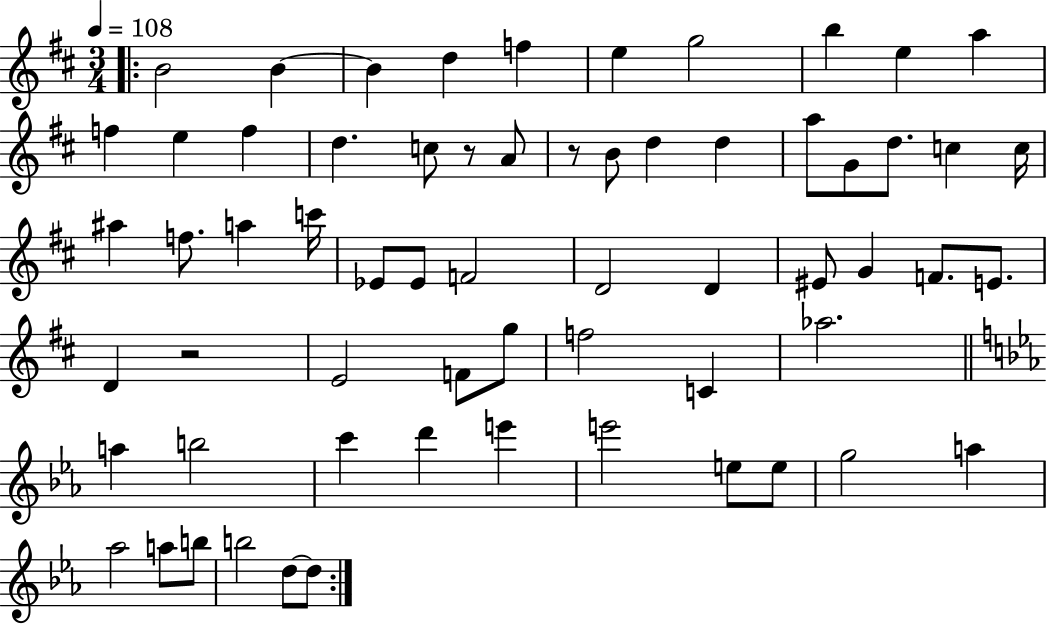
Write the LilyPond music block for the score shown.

{
  \clef treble
  \numericTimeSignature
  \time 3/4
  \key d \major
  \tempo 4 = 108
  \repeat volta 2 { \bar ".|:" b'2 b'4~ | b'4 d''4 f''4 | e''4 g''2 | b''4 e''4 a''4 | \break f''4 e''4 f''4 | d''4. c''8 r8 a'8 | r8 b'8 d''4 d''4 | a''8 g'8 d''8. c''4 c''16 | \break ais''4 f''8. a''4 c'''16 | ees'8 ees'8 f'2 | d'2 d'4 | eis'8 g'4 f'8. e'8. | \break d'4 r2 | e'2 f'8 g''8 | f''2 c'4 | aes''2. | \break \bar "||" \break \key ees \major a''4 b''2 | c'''4 d'''4 e'''4 | e'''2 e''8 e''8 | g''2 a''4 | \break aes''2 a''8 b''8 | b''2 d''8~ d''8 | }
}